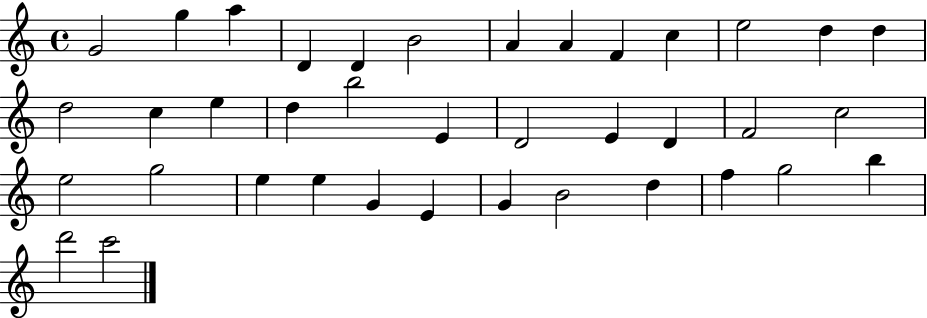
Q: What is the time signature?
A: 4/4